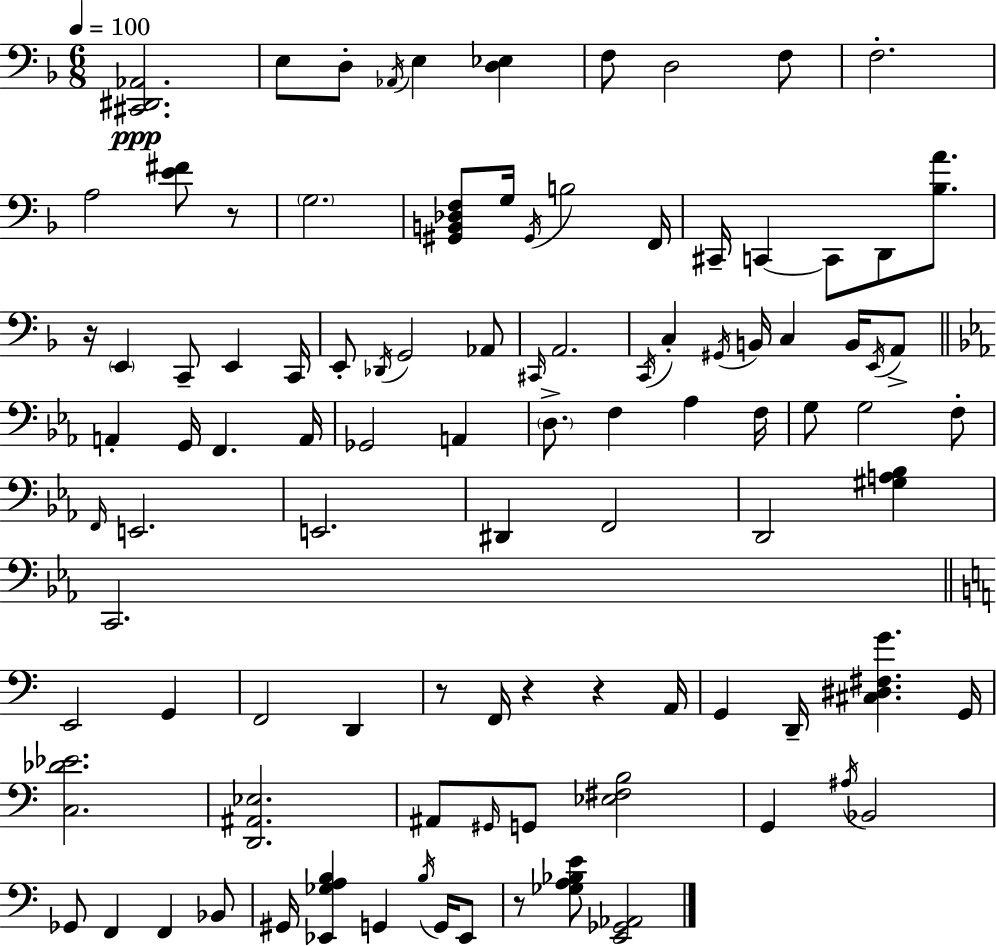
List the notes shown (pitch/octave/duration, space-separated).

[C#2,D#2,Ab2]/h. E3/e D3/e {Ab2/s} E3/q [D3,Eb3]/q F3/e D3/h F3/e F3/h. A3/h [E4,F#4]/e R/e G3/h. [G#2,B2,Db3,F3]/e G3/s {G#2/s} B3/h F2/s C#2/s C2/q C2/e D2/e [Bb3,A4]/e. R/s E2/q C2/e E2/q C2/s E2/e {Db2/s} G2/h Ab2/e {C#2/s} A2/h. {C2/s} C3/q {G#2/s} B2/s C3/q B2/s {E2/s} A2/e A2/q G2/s F2/q. A2/s Gb2/h A2/q D3/e. F3/q Ab3/q F3/s G3/e G3/h F3/e {F2/s} E2/h. E2/h. D#2/q F2/h D2/h [G#3,A3,Bb3]/q C2/h. E2/h G2/q F2/h D2/q R/e F2/s R/q R/q A2/s G2/q D2/s [C#3,D#3,F#3,G4]/q. G2/s [C3,Db4,Eb4]/h. [D2,A#2,Eb3]/h. A#2/e {G#2/s} G2/e [Eb3,F#3,B3]/h G2/q {A#3/s} Bb2/h Gb2/e F2/q F2/q Bb2/e G#2/s [Eb2,Gb3,A3,B3]/q G2/q {B3/s} G2/s Eb2/e R/e [Gb3,A3,Bb3,E4]/e [E2,Gb2,Ab2]/h